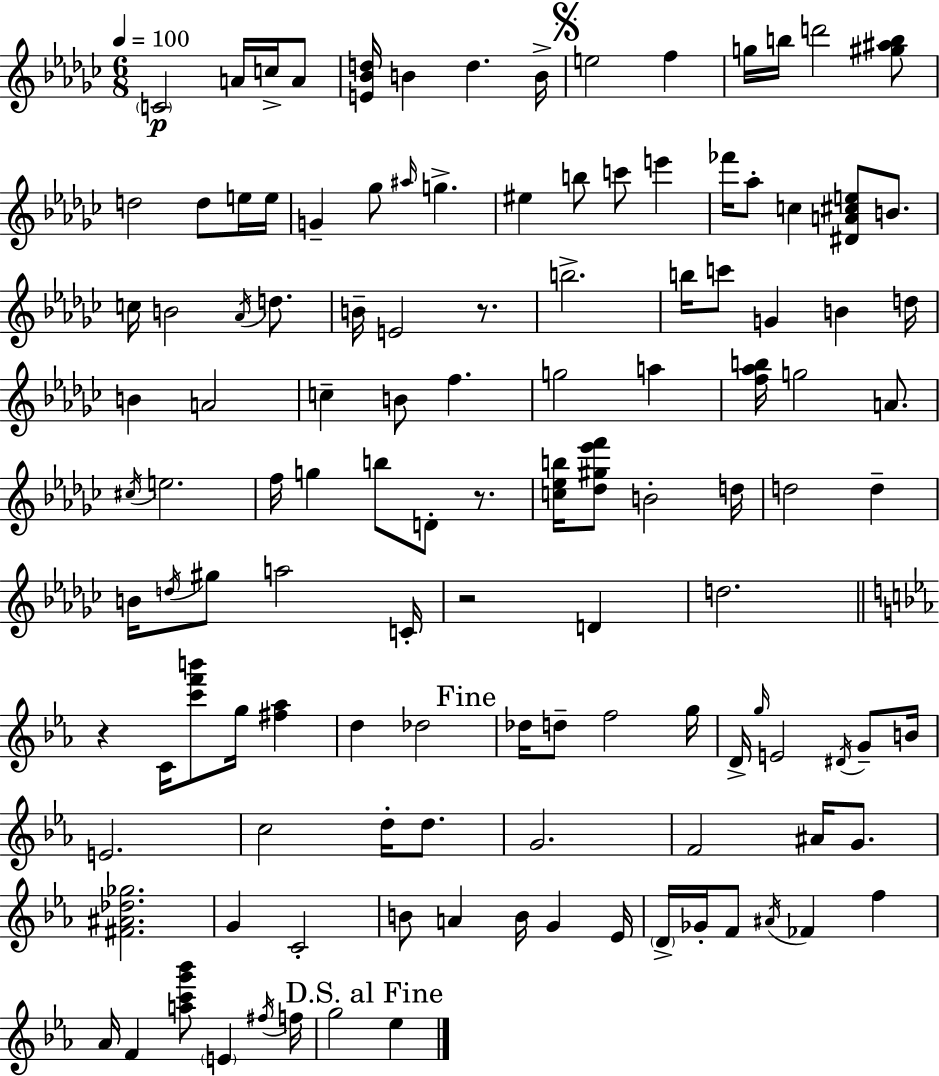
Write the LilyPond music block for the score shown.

{
  \clef treble
  \numericTimeSignature
  \time 6/8
  \key ees \minor
  \tempo 4 = 100
  \parenthesize c'2\p a'16 c''16-> a'8 | <e' bes' d''>16 b'4 d''4. b'16-> | \mark \markup { \musicglyph "scripts.segno" } e''2 f''4 | g''16 b''16 d'''2 <gis'' ais'' b''>8 | \break d''2 d''8 e''16 e''16 | g'4-- ges''8 \grace { ais''16 } g''4.-> | eis''4 b''8 c'''8 e'''4 | fes'''16 aes''8-. c''4 <dis' a' cis'' e''>8 b'8. | \break c''16 b'2 \acciaccatura { aes'16 } d''8. | b'16-- e'2 r8. | b''2.-> | b''16 c'''8 g'4 b'4 d''16 | \break b'4 a'2 | c''4-- b'8 f''4. | g''2 a''4 | <f'' aes'' b''>16 g''2 a'8. | \break \acciaccatura { cis''16 } e''2. | f''16 g''4 b''8 d'8-. r8. | <c'' ees'' b''>16 <des'' gis'' ees''' f'''>8 b'2-. d''16 | d''2 d''4-- | \break b'16 \acciaccatura { d''16 } gis''8 a''2 c'16-. | r2 d'4 | d''2. | \bar "||" \break \key ees \major r4 c'16 <c''' f''' b'''>8 g''16 <fis'' aes''>4 | d''4 des''2 | \once \override Score.RehearsalMark.break-visibility = #begin-of-line-invisible \once \override Score.RehearsalMark.self-alignment-X = #RIGHT \mark "Fine" des''16 d''8-- f''2 g''16 | d'16-> \grace { g''16 } e'2 \acciaccatura { dis'16 } g'8-- b'16 | \break e'2. | c''2 d''16-. d''8. | g'2. | f'2 ais'16 g'8. | \break <fis' ais' des'' ges''>2. | g'4 c'2-. | b'8 a'4 b'16 g'4 ees'16 | \parenthesize d'16-> ges'16-. f'8 \acciaccatura { ais'16 } fes'4 f''4 | \break aes'16 f'4 <a'' c''' g''' bes'''>8 \parenthesize e'4 \acciaccatura { fis''16 } f''16 | g''2 ees''4 | \once \override Score.RehearsalMark.break-visibility = #begin-of-line-invisible \once \override Score.RehearsalMark.self-alignment-X = #RIGHT \mark "D.S. al Fine" \bar "|."
}